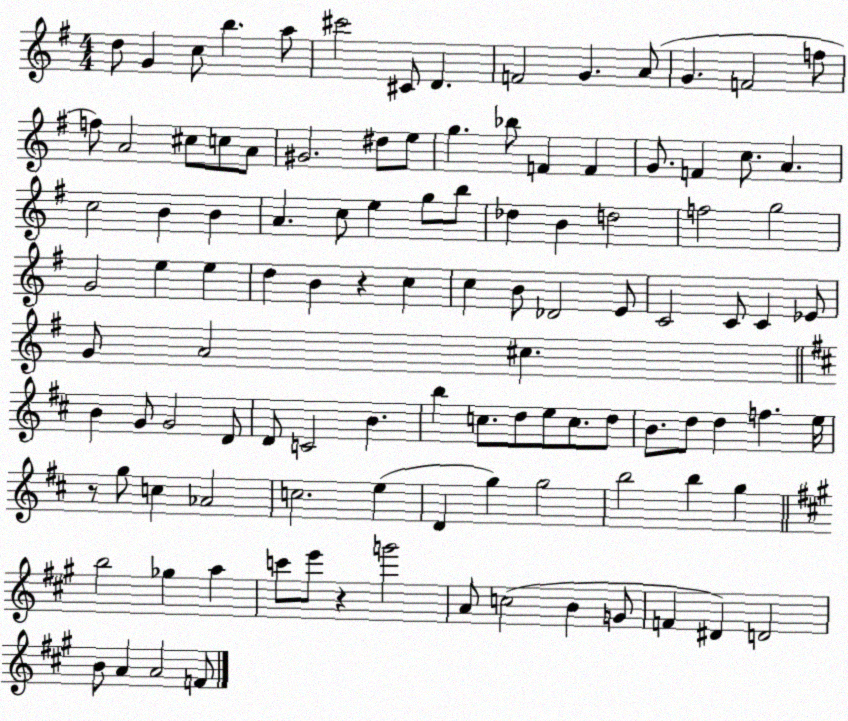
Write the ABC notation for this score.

X:1
T:
M:4/4
L:1/8
K:G
d G2 c b3 a | ^c'4 ^C D3 | =F4 G3 (A | G3 =F4 =f |
=f) A4 ^c =c A | ^G6 ^d e | g3 _b =F2 =F2 | G3/2 =F2 c3/2 A3 |
c4 B2 B2 | A3 c e2 g b | _d2 B2 =d4 | =f4 g4 |
G4 e2 e2 | d2 B2 z2 c2 | c2 B _D4 E | C4 C C2 _E |
G A4 ^c3 ||
K:Bm
B2 G G4 D | D =C4 B3 | b2 =c3/2 d e =c3/2 d | B3/2 d d2 =f3 e/2 |
z g =c2 _A4 | =c6 (e2 | D2 g2) g4 | b4 b2 g2 ||
K:A
b4 _g2 a2 | =c' e' z2 =g'4 | A (=c4 B2 =G | =F2 ^D2) =D4 |
B A2 A4 =F |]